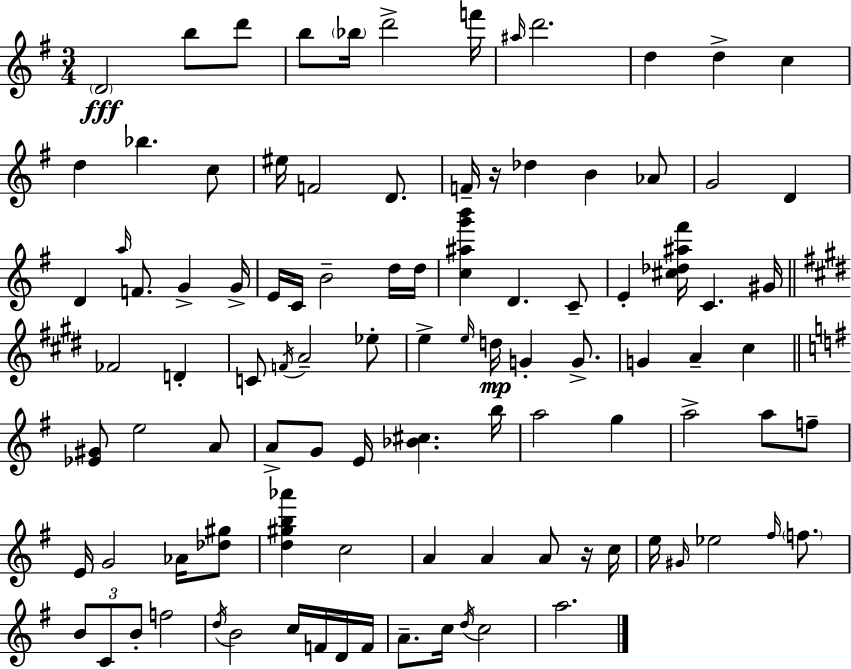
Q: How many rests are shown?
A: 2